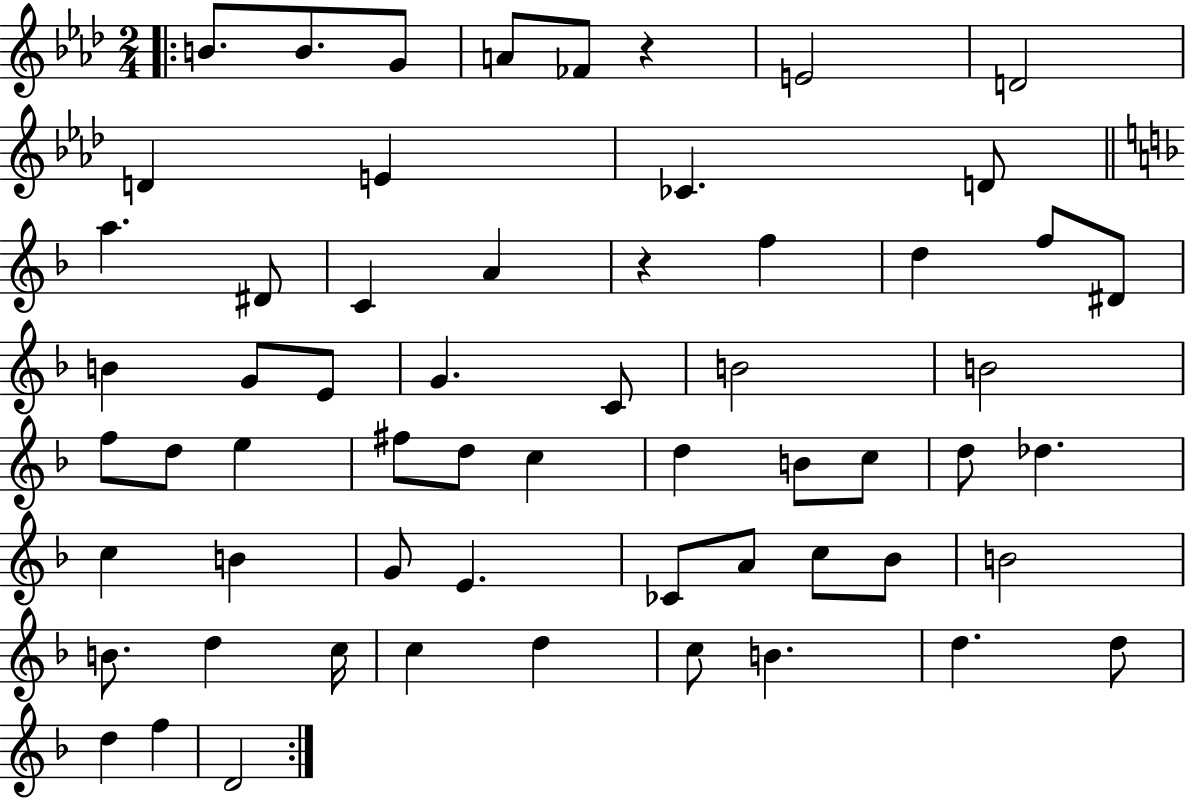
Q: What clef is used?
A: treble